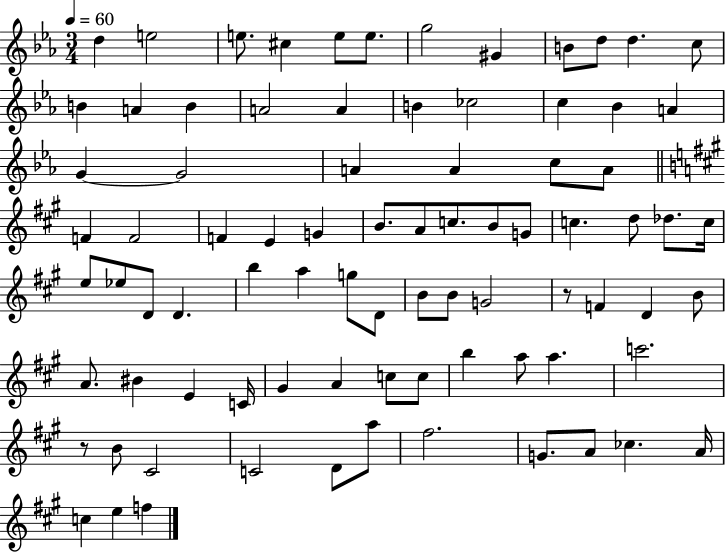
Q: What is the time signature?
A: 3/4